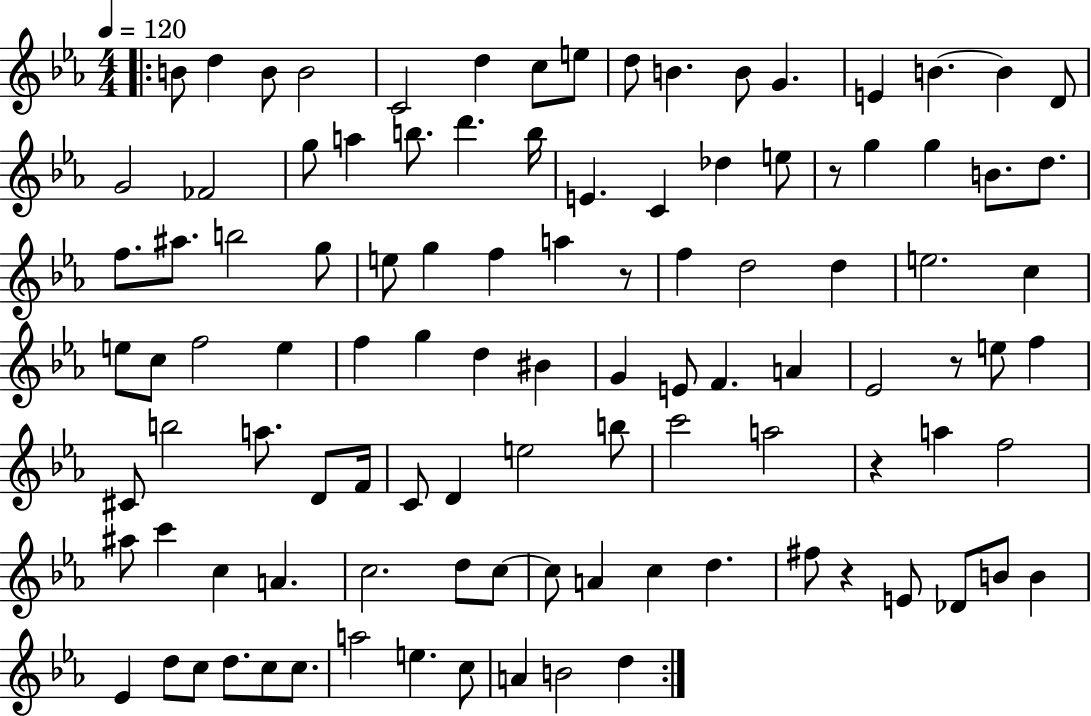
X:1
T:
M:4/4
L:1/8
Q:1/4=120
K:Eb
|: =B d2 =B =B4 | C4 d2 c =e | d =B3 =B G3 | =E2 =B3- =B2 D |
G4 _F4 | g =a2 =b3/2 d'3 =b/2 | =E3 C2 _d2 =e | z g2 g2 =B3/2 d3/2 |
f3/2 ^a3/2 =b4 g | =e g2 f2 =a2 z | f2 d4 d2 | =e6 c2 |
=e c f4 =e2 | f2 g2 d2 ^B2 | G2 =E F3 =A2 | E4 z =e f2 |
^C =b4 =a3/2 D F/2 | C D2 =e4 =b | c'4 =a4 | z2 =a2 f4 |
^a c'2 c2 =A3 | c6 d c- | c =A2 c2 d3 | ^f z2 =E _D =B =B2 |
E2 d c d3/2 c c3/2 | =a4 =e3 c | =A2 =B4 d2 :|